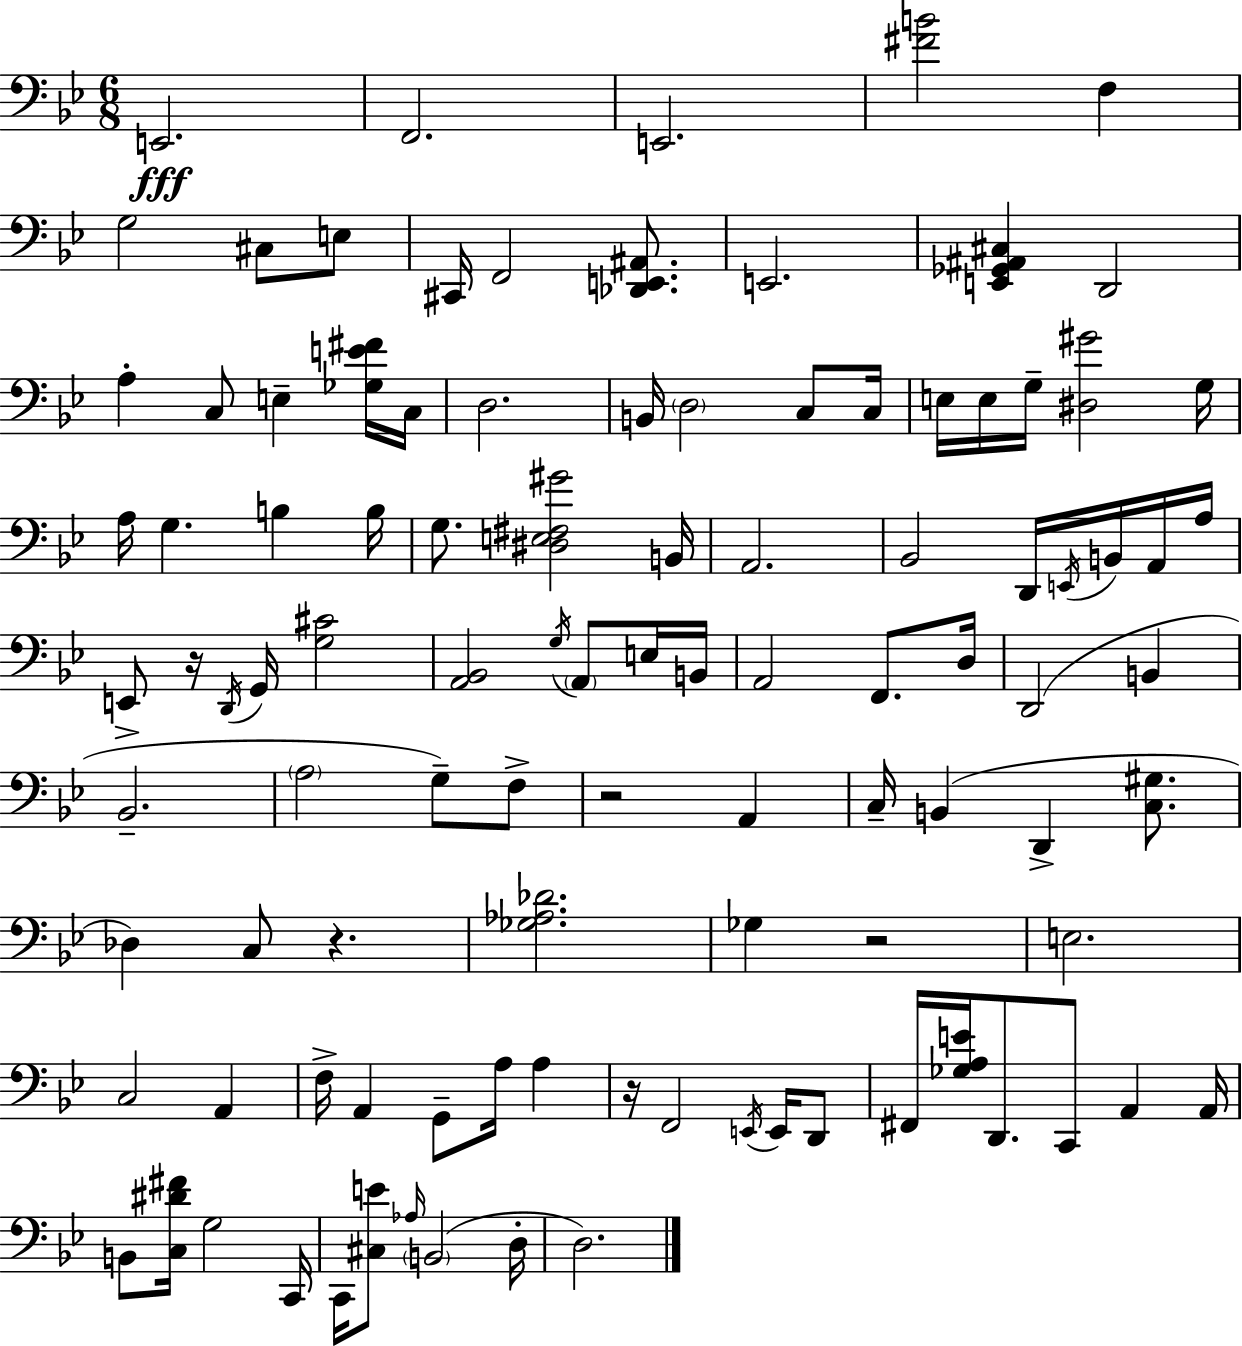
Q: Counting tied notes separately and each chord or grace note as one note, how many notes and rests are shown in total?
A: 103